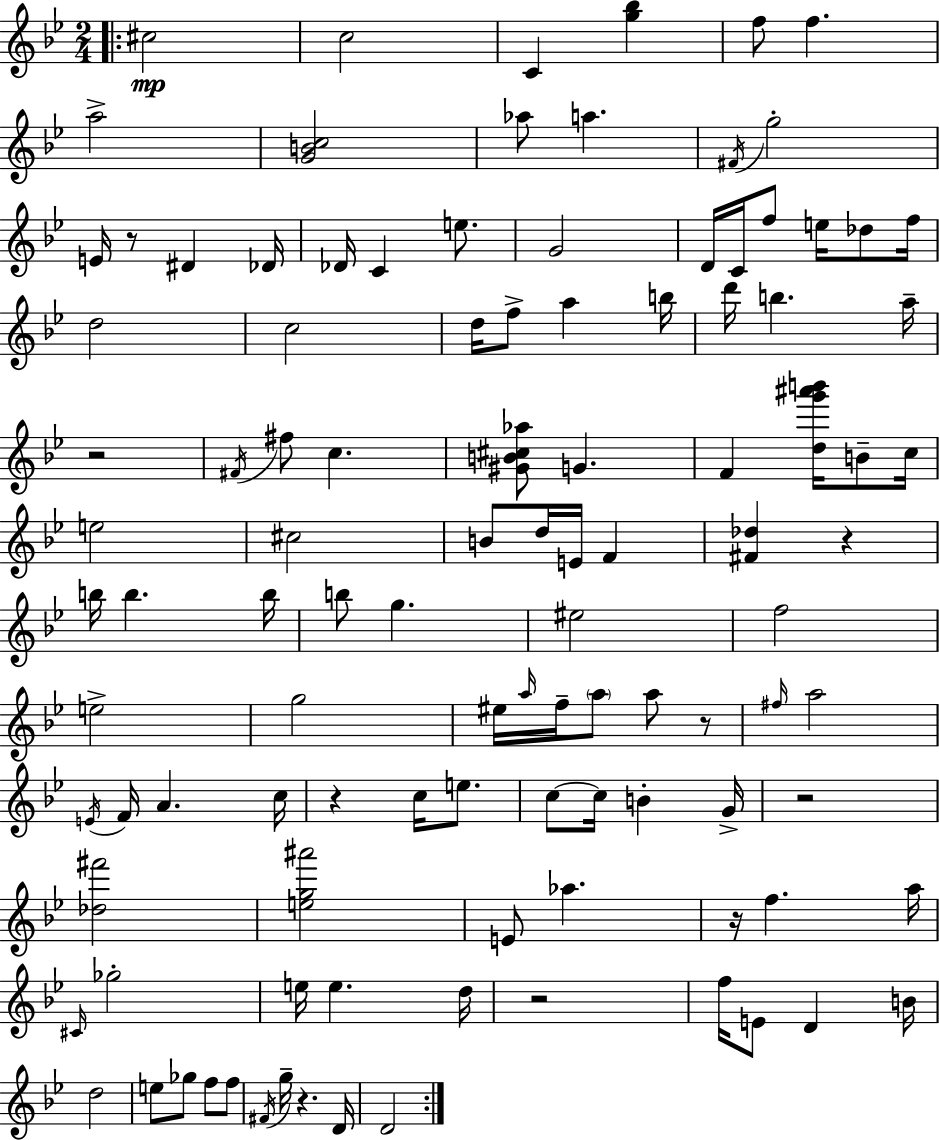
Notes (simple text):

C#5/h C5/h C4/q [G5,Bb5]/q F5/e F5/q. A5/h [G4,B4,C5]/h Ab5/e A5/q. {F#4/s} G5/h E4/s R/e D#4/q Db4/s Db4/s C4/q E5/e. G4/h D4/s C4/s F5/e E5/s Db5/e F5/s D5/h C5/h D5/s F5/e A5/q B5/s D6/s B5/q. A5/s R/h {F#4/s} F#5/e C5/q. [G#4,B4,C#5,Ab5]/e G4/q. F4/q [D5,G6,A#6,B6]/s B4/e C5/s E5/h C#5/h B4/e D5/s E4/s F4/q [F#4,Db5]/q R/q B5/s B5/q. B5/s B5/e G5/q. E#5/h F5/h E5/h G5/h E#5/s {A5/s} F5/s A5/e A5/e R/e {F#5/s} A5/h {E4/s} F4/s A4/q. C5/s R/q C5/s E5/e. C5/e C5/s B4/q G4/s R/h [Db5,F#6]/h [E5,G5,A#6]/h E4/e Ab5/q. R/s F5/q. A5/s {C#4/s} Gb5/h E5/s E5/q. D5/s R/h F5/s E4/e D4/q B4/s D5/h E5/e Gb5/e F5/e F5/e {F#4/s} G5/s R/q. D4/s D4/h